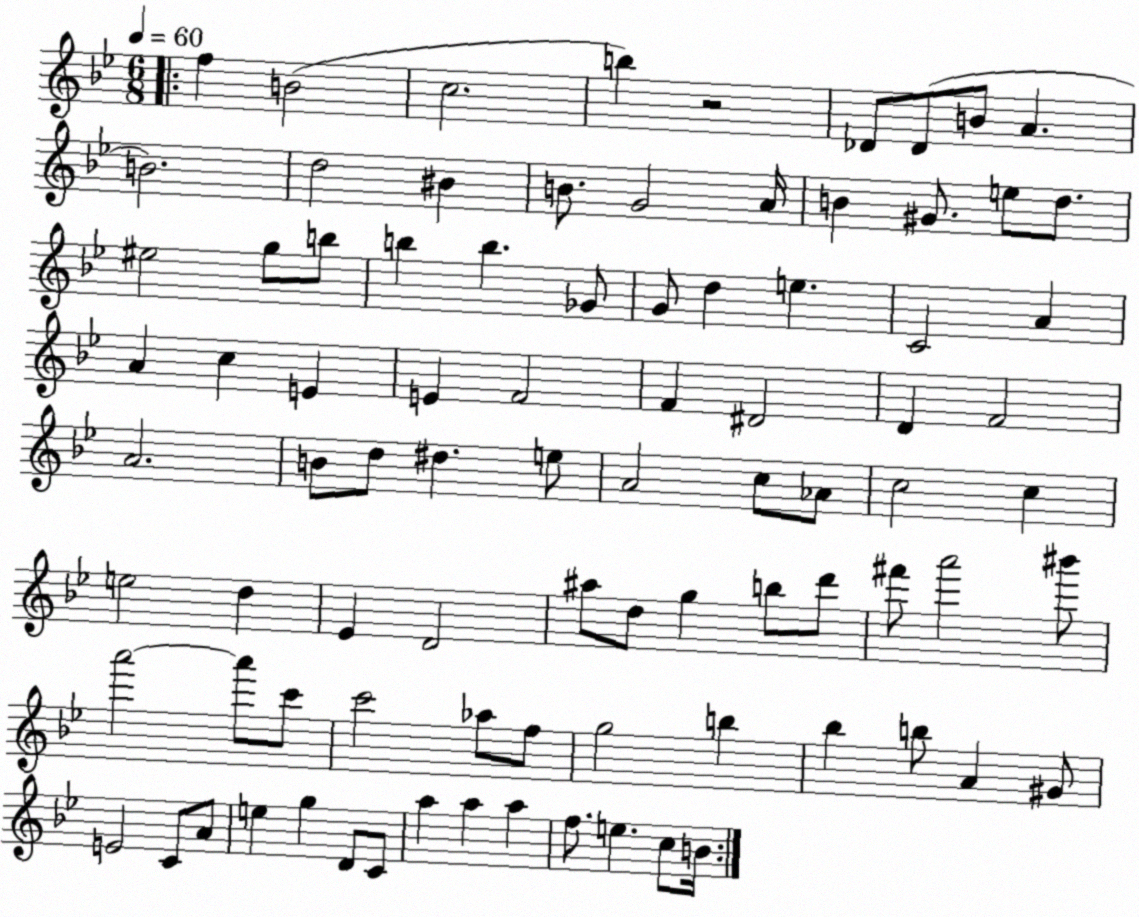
X:1
T:
M:6/8
L:1/8
Q:1/4=60
K:Bb
|: f2 (=B4 | c6 | =b2) z4 | _D (_D =B A3 |
=B6) | d4 ^B2 | =B3/2 G4 A/2 | =B2 ^G3/2 =e d3/2 |
^e4 g =b | =b2 =b3 _G | G d2 =e3 | C4 A2 |
A2 c2 =E2 | =E2 F4 | F2 ^D4 | D2 F4 |
A6 | =B d ^d3 =e | A4 c _A | c4 c2 |
=e4 d2 | E2 D4 | ^a d g2 =b d' | ^f' a'4 ^b' |
a'4- a' c' | c'4 _a f | g4 =b2 | b2 =b A2 ^G |
=E4 C A | =e2 g2 D C | a2 a2 a2 | f3/2 =e3 c =B/2 :|